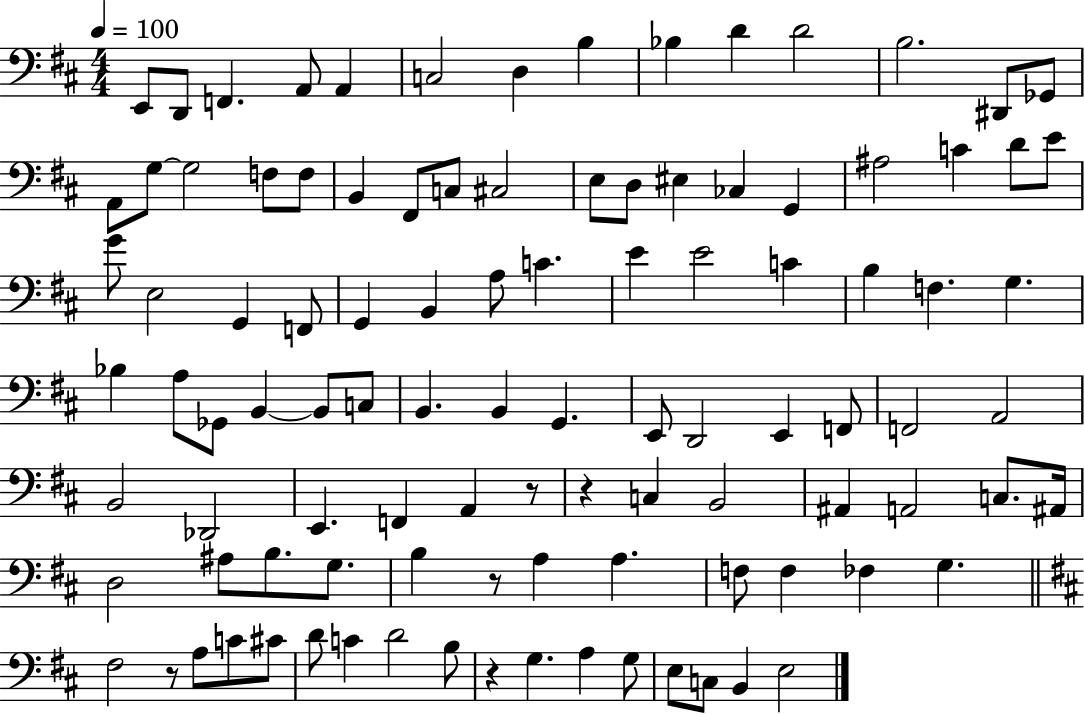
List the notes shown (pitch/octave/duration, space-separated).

E2/e D2/e F2/q. A2/e A2/q C3/h D3/q B3/q Bb3/q D4/q D4/h B3/h. D#2/e Gb2/e A2/e G3/e G3/h F3/e F3/e B2/q F#2/e C3/e C#3/h E3/e D3/e E#3/q Cb3/q G2/q A#3/h C4/q D4/e E4/e G4/e E3/h G2/q F2/e G2/q B2/q A3/e C4/q. E4/q E4/h C4/q B3/q F3/q. G3/q. Bb3/q A3/e Gb2/e B2/q B2/e C3/e B2/q. B2/q G2/q. E2/e D2/h E2/q F2/e F2/h A2/h B2/h Db2/h E2/q. F2/q A2/q R/e R/q C3/q B2/h A#2/q A2/h C3/e. A#2/s D3/h A#3/e B3/e. G3/e. B3/q R/e A3/q A3/q. F3/e F3/q Fb3/q G3/q. F#3/h R/e A3/e C4/e C#4/e D4/e C4/q D4/h B3/e R/q G3/q. A3/q G3/e E3/e C3/e B2/q E3/h